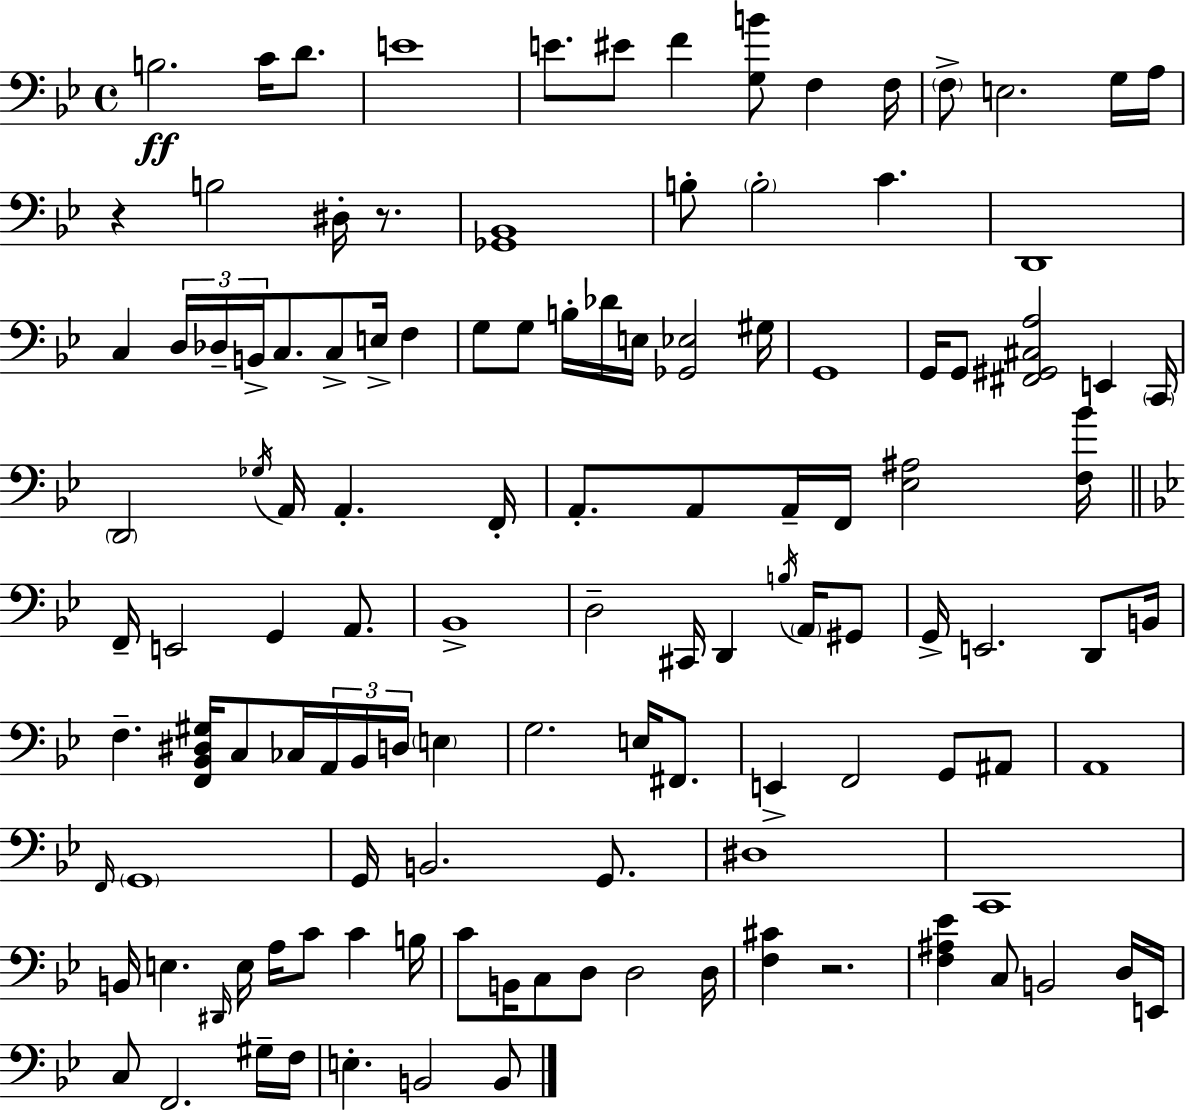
X:1
T:
M:C
L:1/8
K:Bb clef=bass
!ff!=B,6 C/2 D3/2 | =E8 | =E3/2 ^E F2 [G,=B] F,2 F,/2 | !accent!F, =E,6 G,/2 A,/2 |
z2 =B,4 .^D,/2 z3/2 | [_G,,B,,]8 | .=B, .=B,4 C3 | D,,8 |
C,2 (3D,/2 !tenuto!_D,/2 !accent!=B,,/2 C,3/2 !accent!C, !accent!=E,/2 F,2 | G, G, .=B,/2 _D/2 =E,/2 [_G,,_E,]4 ^G,/2 | G,,8 | G,,/2 G,, [^F,,^G,,^C,A,]4 =E,,2 =C,,/2 |
D,,4 {/_G,/2} A,,/2 .A,,3 .F,,/2 | .A,,3/2 A,, !tenuto!A,,/2 F,,/2 [E,^A,]4 [F,B]/2 ||
K:Bb clef=bass
!tenuto!F,,/2 =E,,4 G,,2 A,,3/2 | !accent!B,,8 | !tenuto!D,4 ^C,,/2 D,,2 {/=B,/2} A,,/2 ^G,, | !accent!G,,/2 =E,,6 D,, =B,,/2 |
!tenuto!F,3 [F,,B,,^D,^G,]/2 C, _C,/2 (3A,,/2 B,,/2 =D,/2 =E,2 | G,6 =E,/2 ^F,,3/2 | !accent!=E,,2 F,,4 G,, ^A,, | A,,8 |
{F,,/2} G,,8 | G,,/2 =B,,6 G,,3/2 | ^D,8 | C,,8 |
=B,,/2 =E,3 {^D,,/2} =E,/2 A,/2 C C2 =B,/2 | C =B,,/2 C, D, D,4 D,/2 | [F,^C]2 z6 | [F,^A,E]2 C, =B,,4 D,/2 =E,,/2 |
C, F,,6 !tenuto!^G,/2 F,/2 | .=E,3 =B,,4 =B,, |]